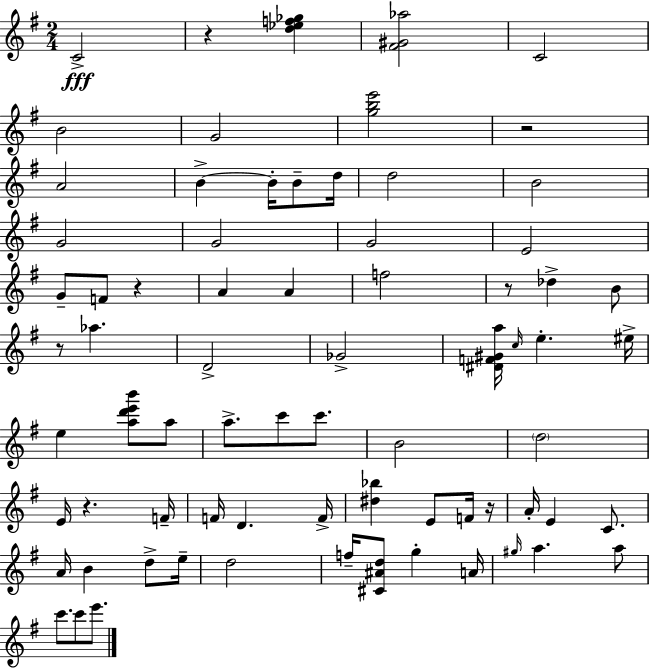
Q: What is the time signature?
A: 2/4